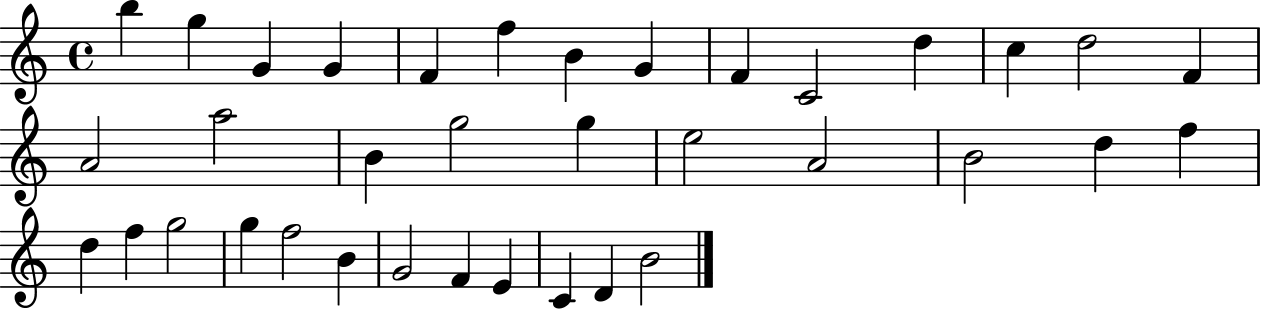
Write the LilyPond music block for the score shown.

{
  \clef treble
  \time 4/4
  \defaultTimeSignature
  \key c \major
  b''4 g''4 g'4 g'4 | f'4 f''4 b'4 g'4 | f'4 c'2 d''4 | c''4 d''2 f'4 | \break a'2 a''2 | b'4 g''2 g''4 | e''2 a'2 | b'2 d''4 f''4 | \break d''4 f''4 g''2 | g''4 f''2 b'4 | g'2 f'4 e'4 | c'4 d'4 b'2 | \break \bar "|."
}